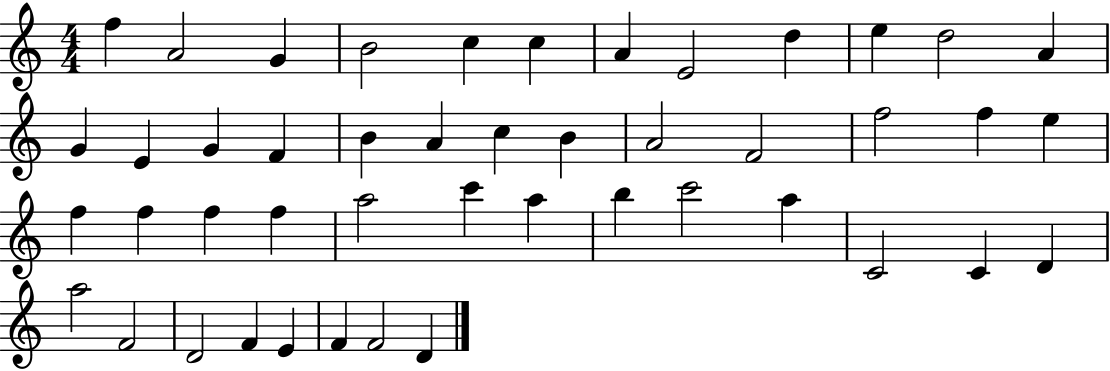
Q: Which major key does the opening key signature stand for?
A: C major